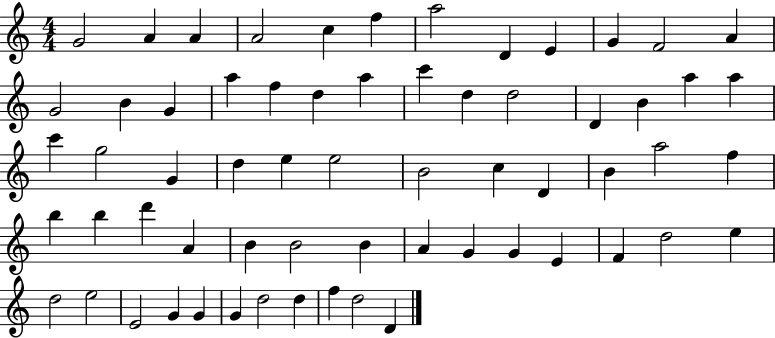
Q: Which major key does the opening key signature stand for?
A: C major